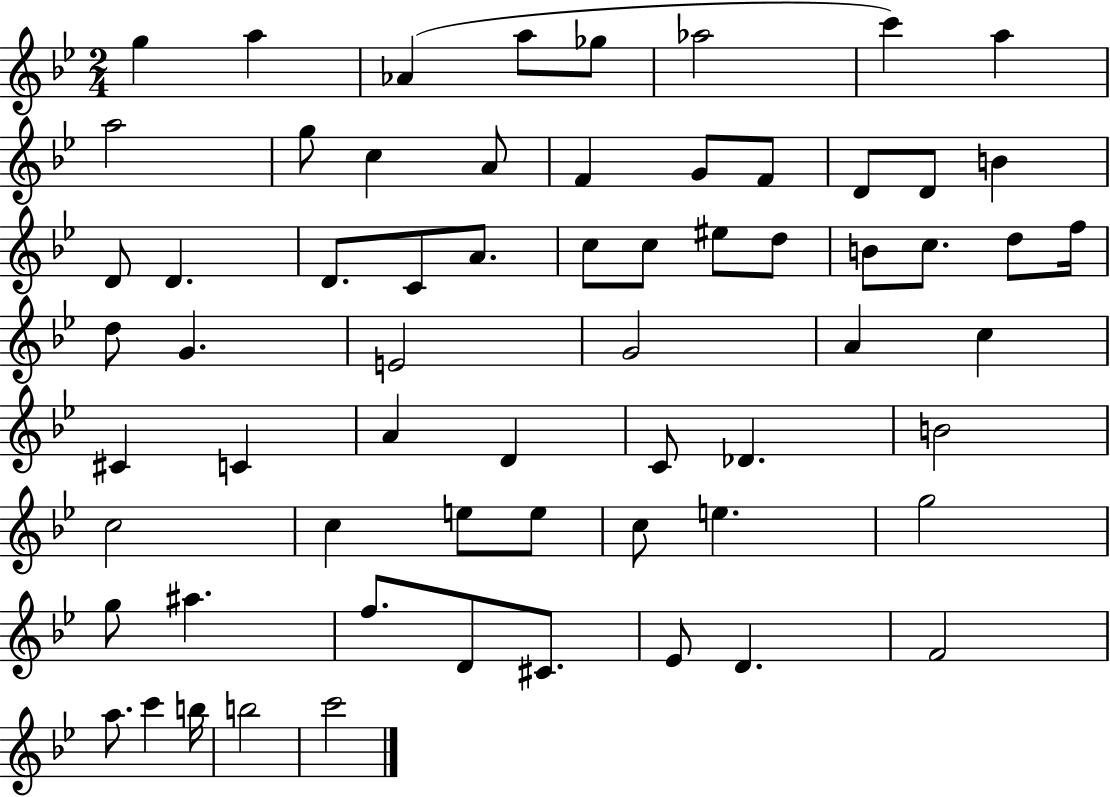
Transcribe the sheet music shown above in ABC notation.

X:1
T:
M:2/4
L:1/8
K:Bb
g2 a2 | (_A2 =a _g | _a4 | c'2) a2 |
a4 | g c2 A | F2 G F | D D =B2 |
D D3 | D3/2 C A3/2 | c c ^e d | =B c3/2 d f/2 |
d G3 | =E4 | G4 | A2 c2 |
^C2 =C2 | A2 D2 | C _D3 | =B4 |
c4 | c2 =e =e | c =e3 | g4 |
g ^a3 | f3/2 D ^C3/2 | E D3 | F4 |
a3/2 c'2 =b/2 | =b4 | c'4 |]